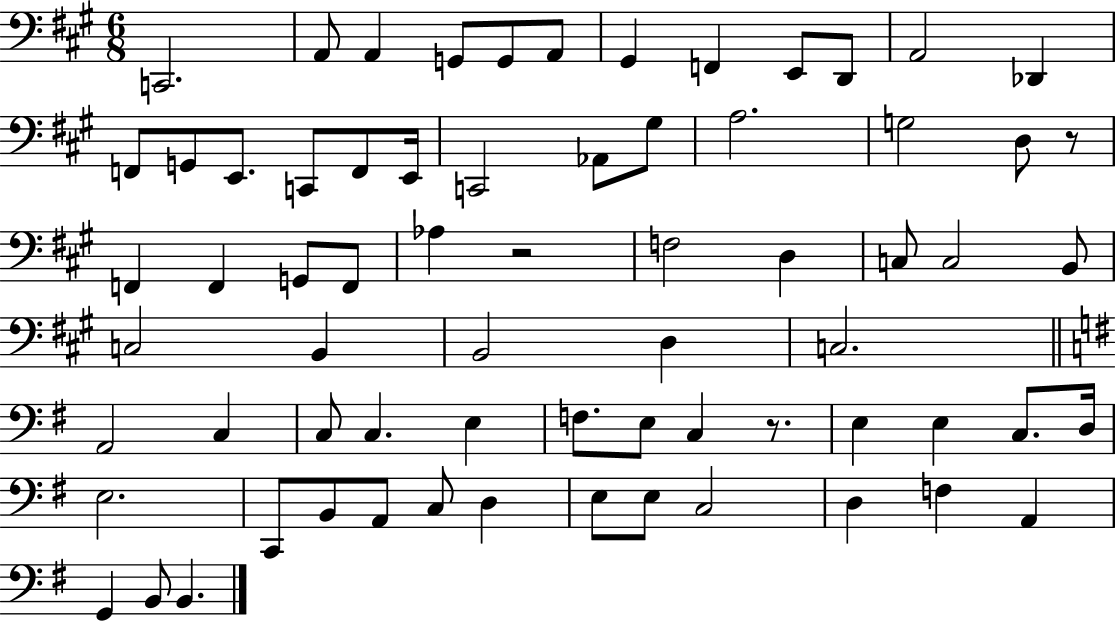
C2/h. A2/e A2/q G2/e G2/e A2/e G#2/q F2/q E2/e D2/e A2/h Db2/q F2/e G2/e E2/e. C2/e F2/e E2/s C2/h Ab2/e G#3/e A3/h. G3/h D3/e R/e F2/q F2/q G2/e F2/e Ab3/q R/h F3/h D3/q C3/e C3/h B2/e C3/h B2/q B2/h D3/q C3/h. A2/h C3/q C3/e C3/q. E3/q F3/e. E3/e C3/q R/e. E3/q E3/q C3/e. D3/s E3/h. C2/e B2/e A2/e C3/e D3/q E3/e E3/e C3/h D3/q F3/q A2/q G2/q B2/e B2/q.